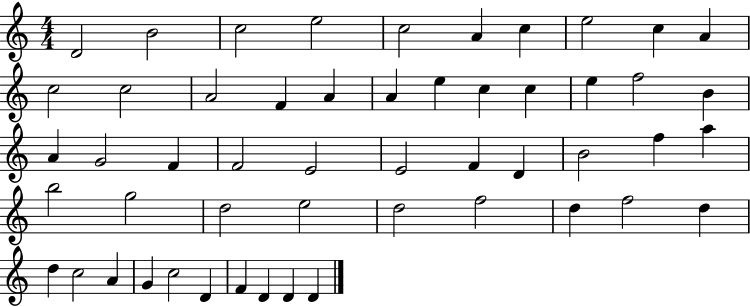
D4/h B4/h C5/h E5/h C5/h A4/q C5/q E5/h C5/q A4/q C5/h C5/h A4/h F4/q A4/q A4/q E5/q C5/q C5/q E5/q F5/h B4/q A4/q G4/h F4/q F4/h E4/h E4/h F4/q D4/q B4/h F5/q A5/q B5/h G5/h D5/h E5/h D5/h F5/h D5/q F5/h D5/q D5/q C5/h A4/q G4/q C5/h D4/q F4/q D4/q D4/q D4/q